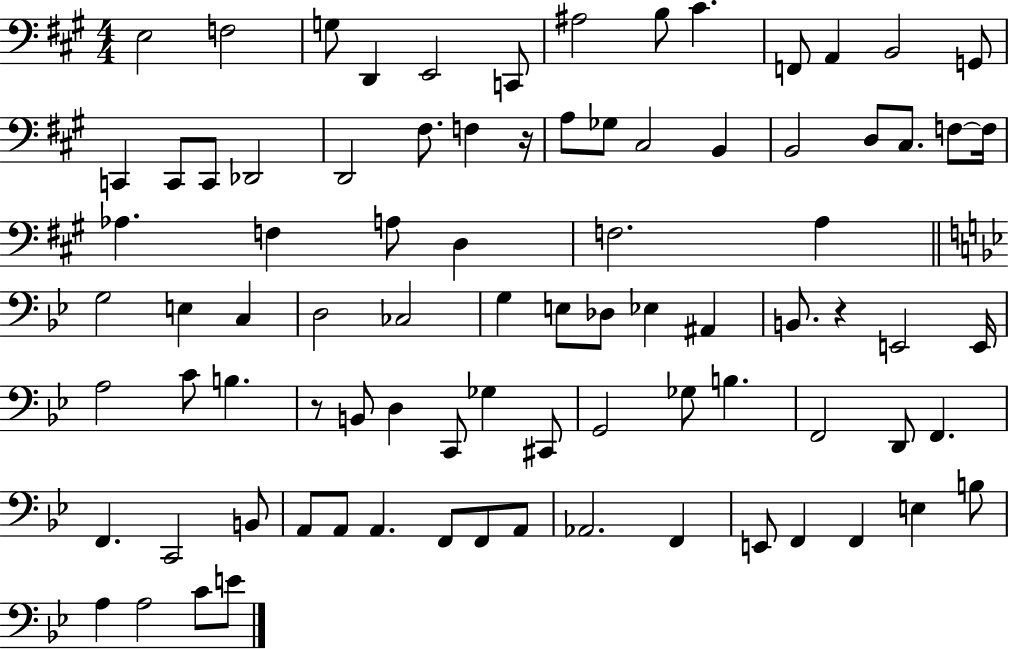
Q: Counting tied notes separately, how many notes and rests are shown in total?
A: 85